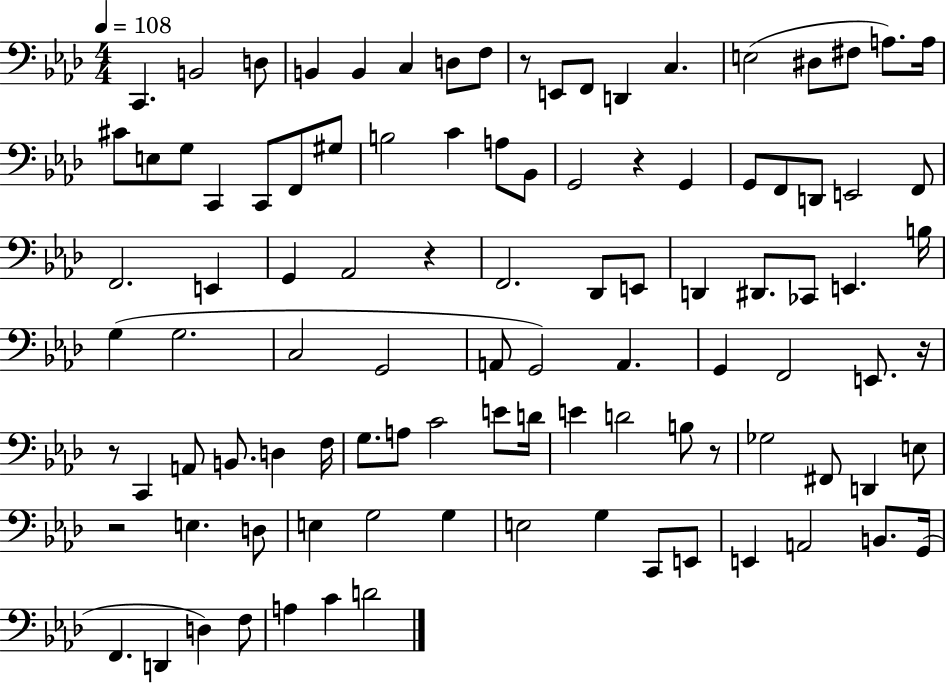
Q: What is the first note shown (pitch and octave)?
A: C2